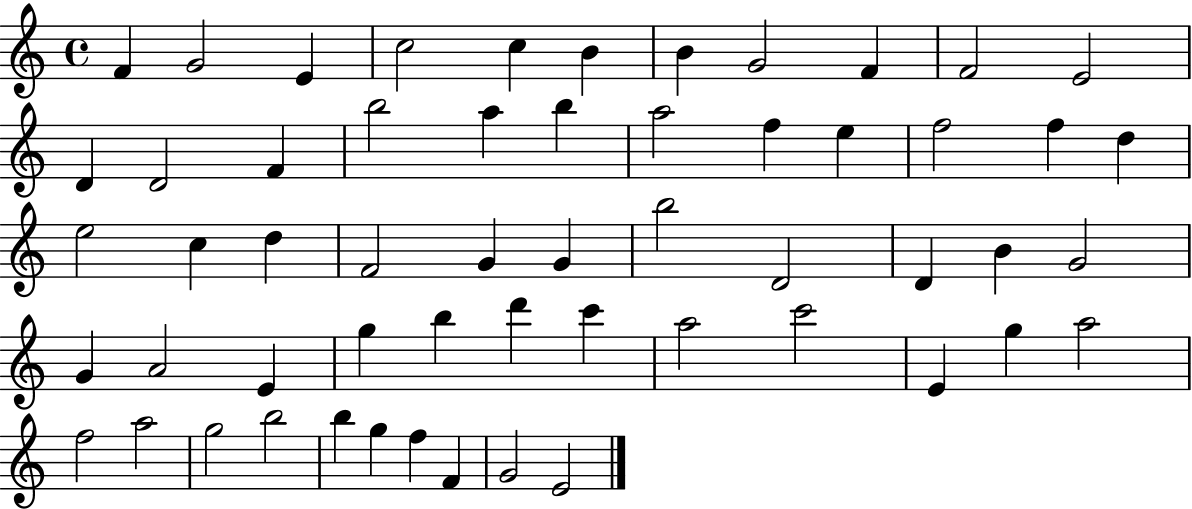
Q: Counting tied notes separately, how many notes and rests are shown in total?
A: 56